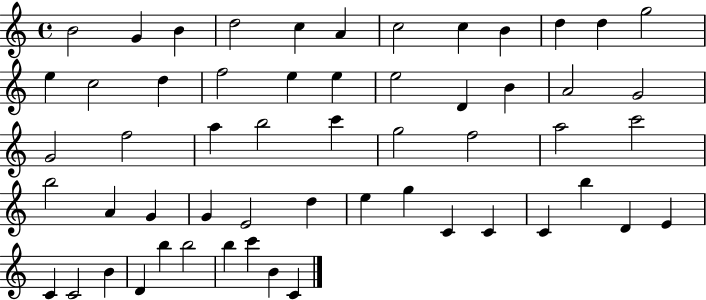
X:1
T:
M:C
L:1/8
K:C
B4 G2 B2 | d4 c2 A2 | c4 c2 B2 | d2 d2 g4 |
e2 c4 d2 | f4 e2 e2 | e4 D2 B2 | A4 G4 |
G4 f4 | a2 b4 c'2 | g4 f4 | a4 c'4 |
b4 A2 G2 | G2 E4 d2 | e2 g2 C2 C2 | C2 b2 D2 E2 |
C2 C4 B2 | D2 b2 b4 | b2 c'2 B2 C2 |]